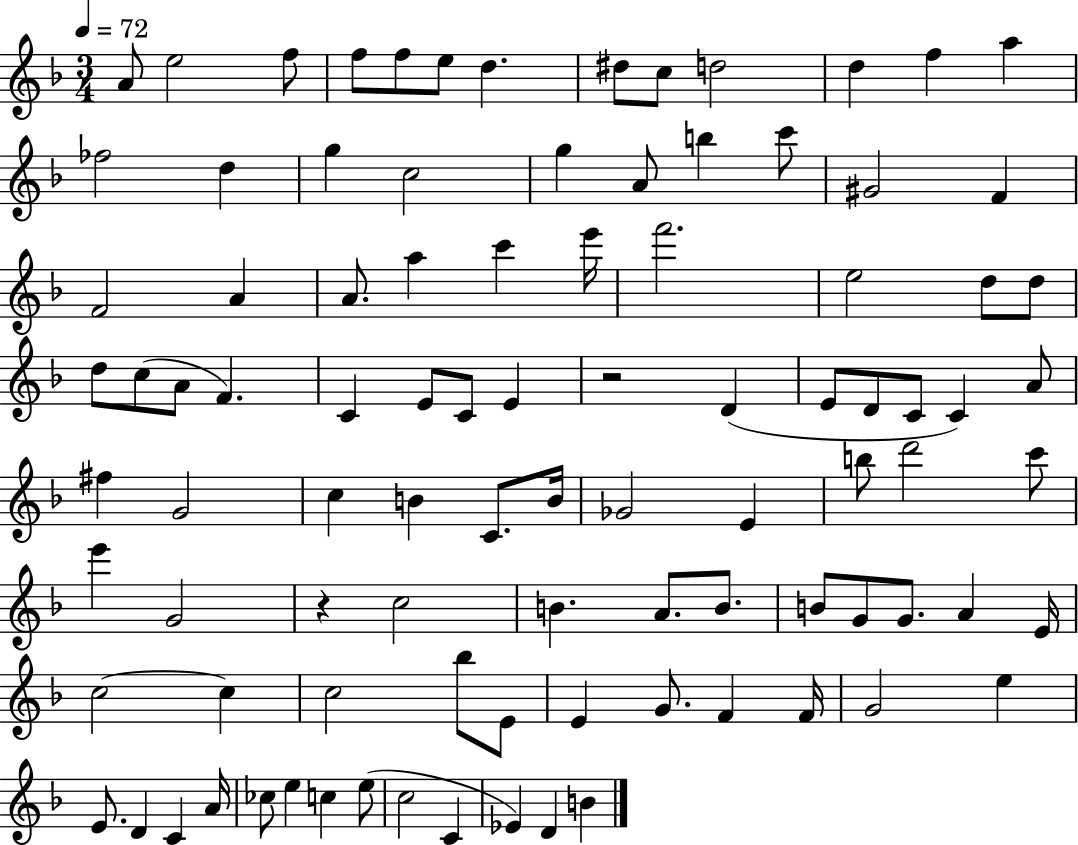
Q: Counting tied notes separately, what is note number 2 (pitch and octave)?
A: E5